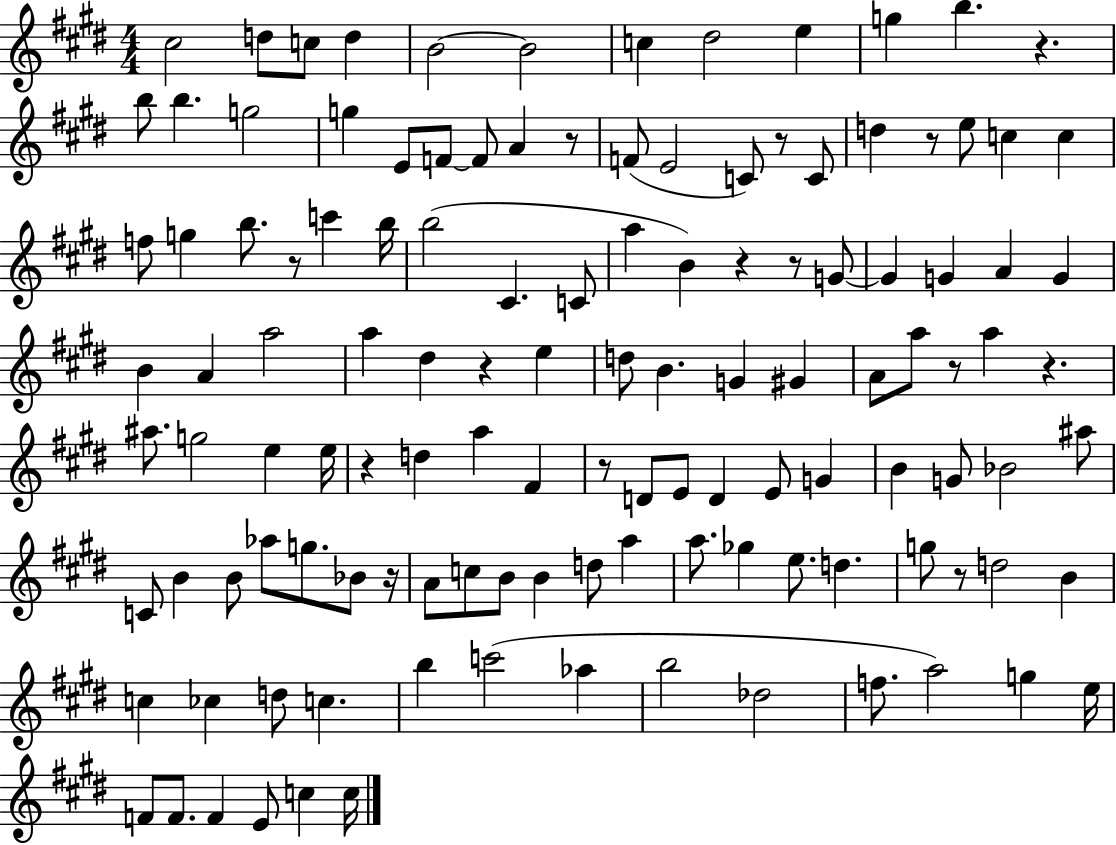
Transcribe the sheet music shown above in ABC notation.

X:1
T:
M:4/4
L:1/8
K:E
c4 =d =c =d2 | B4- B4 | =c2 d4 e2 | =g2 b3 z3 |
b b3 =g4 | =g2 E =F- =F A2 z | (=F E4 =C) z =C | =d2 z e =c2 =c2 |
=f =g2 b3/2 z =c'2 b/2 | (b4 C3 =C | a2 B2) z2 z =G- | =G2 =G2 A2 =G2 |
B2 A2 a4 | a2 d2 z2 e2 | =d B3 =G2 ^G2 | A a z a2 z3 |
^a3/2 =g4 e2 e/2 | z2 =d2 a2 F2 | z =D E =D2 E =G2 | B2 =G _B4 ^a |
=C B2 B _a =g3/2 _B z/2 | A =c B B2 =d a2 | a3/2 _g2 e3/2 =d3 | =g z =d4 B2 |
=c2 _c2 =d =c3 | b2 (=c'4 _a2 | b4 _d4 | =f3/2 a4) =g2 e/2 |
=F =F3/2 =F2 E =c2 =c/2 |]